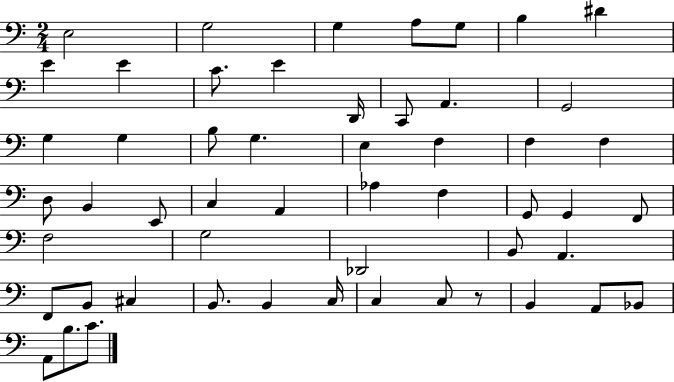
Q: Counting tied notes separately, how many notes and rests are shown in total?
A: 53